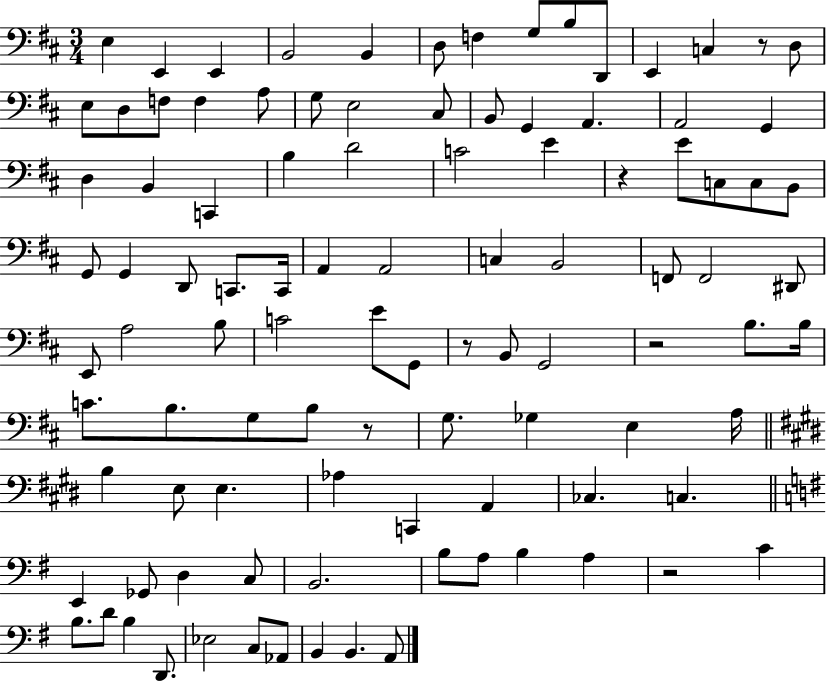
E3/q E2/q E2/q B2/h B2/q D3/e F3/q G3/e B3/e D2/e E2/q C3/q R/e D3/e E3/e D3/e F3/e F3/q A3/e G3/e E3/h C#3/e B2/e G2/q A2/q. A2/h G2/q D3/q B2/q C2/q B3/q D4/h C4/h E4/q R/q E4/e C3/e C3/e B2/e G2/e G2/q D2/e C2/e. C2/s A2/q A2/h C3/q B2/h F2/e F2/h D#2/e E2/e A3/h B3/e C4/h E4/e G2/e R/e B2/e G2/h R/h B3/e. B3/s C4/e. B3/e. G3/e B3/e R/e G3/e. Gb3/q E3/q A3/s B3/q E3/e E3/q. Ab3/q C2/q A2/q Cb3/q. C3/q. E2/q Gb2/e D3/q C3/e B2/h. B3/e A3/e B3/q A3/q R/h C4/q B3/e. D4/e B3/q D2/e. Eb3/h C3/e Ab2/e B2/q B2/q. A2/e